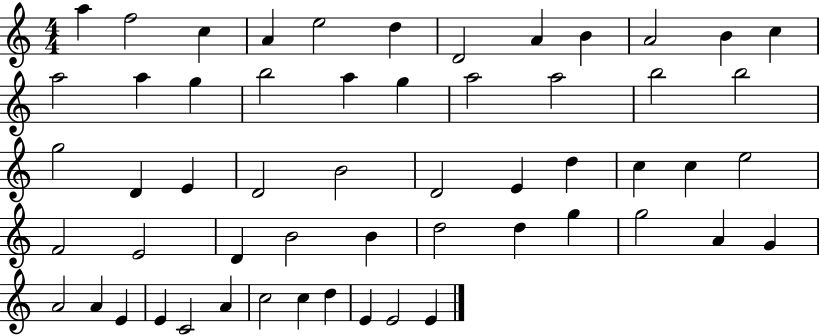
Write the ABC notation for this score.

X:1
T:
M:4/4
L:1/8
K:C
a2 f4 c2 | A2 e4 d2 | D4 A2 B2 | A4 B2 c2 |
a4 a2 g2 | b4 a2 g2 | a4 a4 | b4 b4 |
g4 D2 E2 | D4 B4 | D4 E2 d2 | c2 c2 e4 |
F4 E4 | D2 B4 B2 | d4 d2 g2 | g4 A2 G2 |
A4 A2 E2 | E2 C4 A2 | c4 c2 d2 | E2 E4 E2 |]